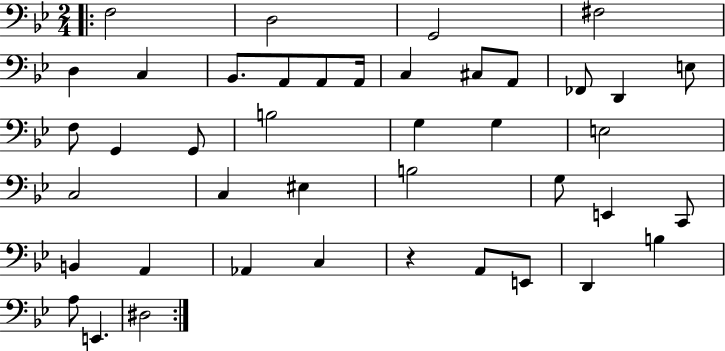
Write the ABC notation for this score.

X:1
T:
M:2/4
L:1/8
K:Bb clef=bass
|: F,4 | D,4 | G,,4 | ^F,4 |
D,2 C,2 | B,,3/2 A,, A,, A,,/2 | C,2 ^C, A,, | _F,, D,,2 =E, |
F, G,,2 G,, | =B,4 | G,2 G,2 | =E,4 |
C,4 | C,2 ^E,2 | =B,4 | G, =E,,2 C,, |
=B,,2 A,,2 | _A,,2 C,2 | z2 A,, =E,, | D,,2 =B,2 |
A, =E,,3 | ^D,4 :|